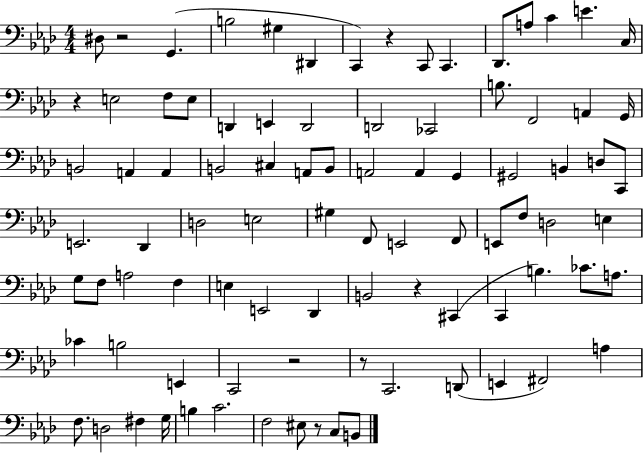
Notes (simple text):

D#3/e R/h G2/q. B3/h G#3/q D#2/q C2/q R/q C2/e C2/q. Db2/e. A3/e C4/q E4/q. C3/s R/q E3/h F3/e E3/e D2/q E2/q D2/h D2/h Cb2/h B3/e. F2/h A2/q G2/s B2/h A2/q A2/q B2/h C#3/q A2/e B2/e A2/h A2/q G2/q G#2/h B2/q D3/e C2/e E2/h. Db2/q D3/h E3/h G#3/q F2/e E2/h F2/e E2/e F3/e D3/h E3/q G3/e F3/e A3/h F3/q E3/q E2/h Db2/q B2/h R/q C#2/q C2/q B3/q. Cb4/e. A3/e. Cb4/q B3/h E2/q C2/h R/h R/e C2/h. D2/e E2/q F#2/h A3/q F3/e. D3/h F#3/q G3/s B3/q C4/h. F3/h E#3/e R/e C3/e B2/e